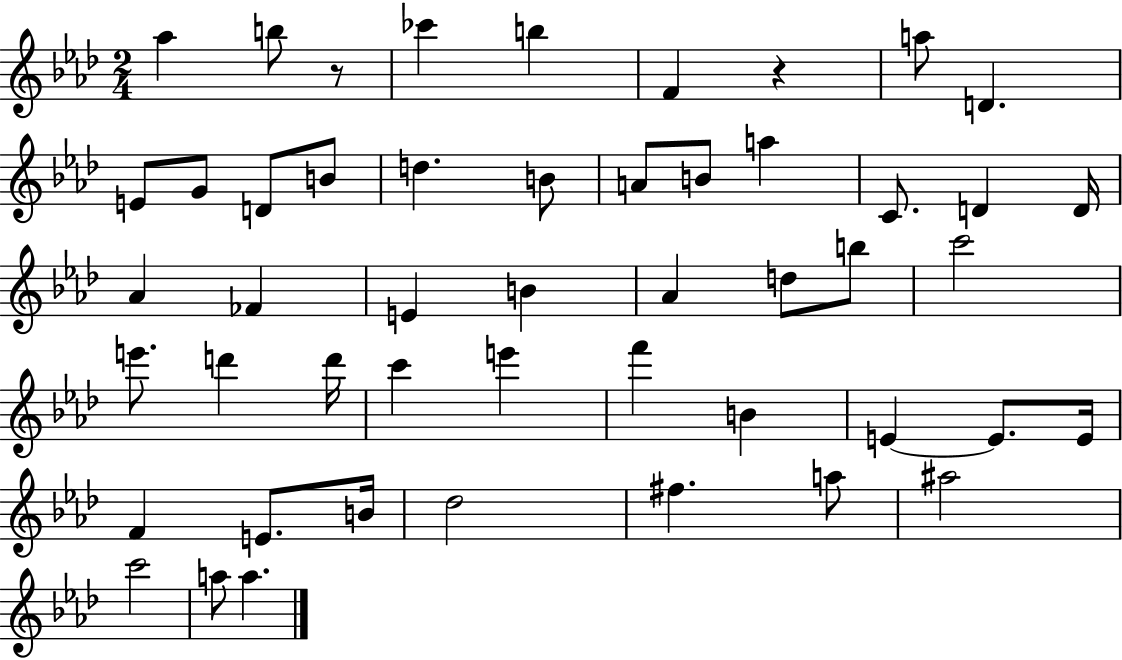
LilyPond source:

{
  \clef treble
  \numericTimeSignature
  \time 2/4
  \key aes \major
  aes''4 b''8 r8 | ces'''4 b''4 | f'4 r4 | a''8 d'4. | \break e'8 g'8 d'8 b'8 | d''4. b'8 | a'8 b'8 a''4 | c'8. d'4 d'16 | \break aes'4 fes'4 | e'4 b'4 | aes'4 d''8 b''8 | c'''2 | \break e'''8. d'''4 d'''16 | c'''4 e'''4 | f'''4 b'4 | e'4~ e'8. e'16 | \break f'4 e'8. b'16 | des''2 | fis''4. a''8 | ais''2 | \break c'''2 | a''8 a''4. | \bar "|."
}